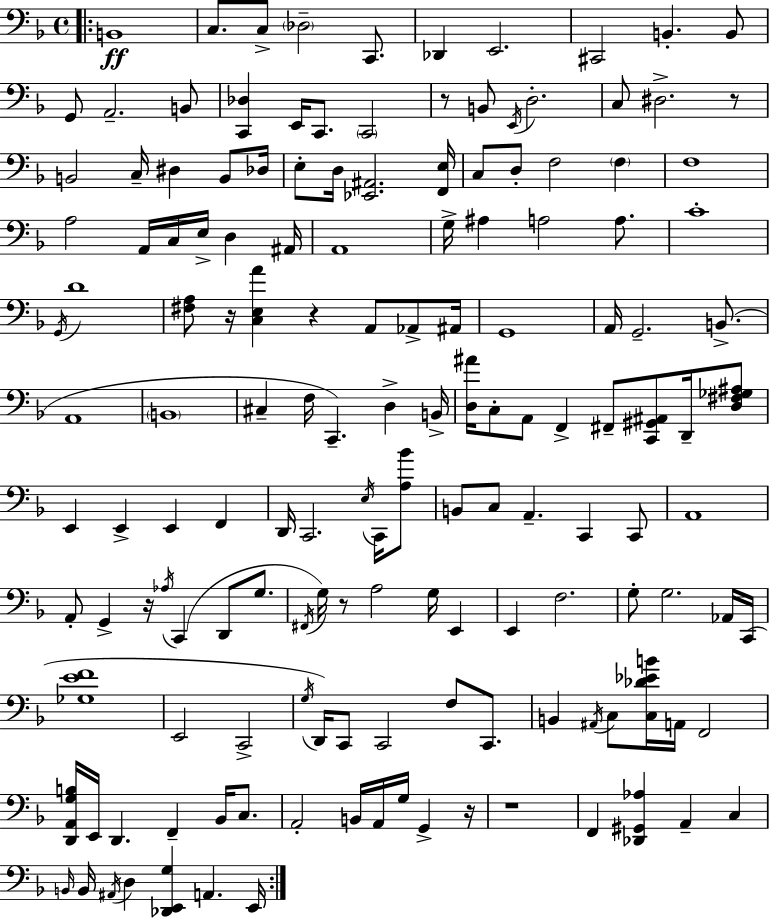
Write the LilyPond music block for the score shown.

{
  \clef bass
  \time 4/4
  \defaultTimeSignature
  \key d \minor
  \repeat volta 2 { \bar ".|:" b,1\ff | c8. c8-> \parenthesize des2-- c,8. | des,4 e,2. | cis,2 b,4.-. b,8 | \break g,8 a,2.-- b,8 | <c, des>4 e,16 c,8. \parenthesize c,2 | r8 b,8 \acciaccatura { e,16 } d2.-. | c8 dis2.-> r8 | \break b,2 c16-- dis4 b,8 des16 | e8-. d16 <ees, ais,>2. <f, e>16 | c8 d8-. f2 \parenthesize f4 | f1 | \break a2 a,16 c16 e16-> d4 ais,16 | a,1 | g16-> ais4 a2 a8. | c'1-. | \break \acciaccatura { g,16 } d'1 | <fis a>8 r16 <c e a'>4 r4 a,8 aes,8-> ais,16 | g,1 | a,16 g,2.-- b,8.->( | \break a,1 | \parenthesize b,1 | cis4-- f16 c,4.--) d4-> b,16-> | <d ais'>16 c8-. a,8 f,4-> fis,8-- <c, gis, ais,>8 d,16-- <d fis ges ais>8 | \break e,4 e,4-> e,4 f,4 | d,16 c,2. \acciaccatura { e16 } c,16 <a bes'>8 | b,8 c8 a,4.-- c,4 c,8 | a,1 | \break a,8-. g,4-> r16 \acciaccatura { aes16 }( c,4 d,8 g8. | \acciaccatura { fis,16 } g16) r8 a2 g16 e,4 | e,4 f2. | g8-. g2. aes,16 c,16( | \break <ges e' f'>1 | e,2 c,2-> | \acciaccatura { g16 }) d,16 c,8 c,2 f8 c,8. | b,4 \acciaccatura { ais,16 } c8 <c des' ees' b'>16 a,16 f,2 | \break <d, a, g b>16 e,16 d,4. f,4-- bes,16 c8. | a,2-. b,16 a,16 g16 g,4-> r16 | r1 | f,4 <des, gis, aes>4 a,4-- c4 | \break \grace { b,16 } b,16 \acciaccatura { ais,16 } d4 <des, e, g>4 a,4. e,16 | }
}